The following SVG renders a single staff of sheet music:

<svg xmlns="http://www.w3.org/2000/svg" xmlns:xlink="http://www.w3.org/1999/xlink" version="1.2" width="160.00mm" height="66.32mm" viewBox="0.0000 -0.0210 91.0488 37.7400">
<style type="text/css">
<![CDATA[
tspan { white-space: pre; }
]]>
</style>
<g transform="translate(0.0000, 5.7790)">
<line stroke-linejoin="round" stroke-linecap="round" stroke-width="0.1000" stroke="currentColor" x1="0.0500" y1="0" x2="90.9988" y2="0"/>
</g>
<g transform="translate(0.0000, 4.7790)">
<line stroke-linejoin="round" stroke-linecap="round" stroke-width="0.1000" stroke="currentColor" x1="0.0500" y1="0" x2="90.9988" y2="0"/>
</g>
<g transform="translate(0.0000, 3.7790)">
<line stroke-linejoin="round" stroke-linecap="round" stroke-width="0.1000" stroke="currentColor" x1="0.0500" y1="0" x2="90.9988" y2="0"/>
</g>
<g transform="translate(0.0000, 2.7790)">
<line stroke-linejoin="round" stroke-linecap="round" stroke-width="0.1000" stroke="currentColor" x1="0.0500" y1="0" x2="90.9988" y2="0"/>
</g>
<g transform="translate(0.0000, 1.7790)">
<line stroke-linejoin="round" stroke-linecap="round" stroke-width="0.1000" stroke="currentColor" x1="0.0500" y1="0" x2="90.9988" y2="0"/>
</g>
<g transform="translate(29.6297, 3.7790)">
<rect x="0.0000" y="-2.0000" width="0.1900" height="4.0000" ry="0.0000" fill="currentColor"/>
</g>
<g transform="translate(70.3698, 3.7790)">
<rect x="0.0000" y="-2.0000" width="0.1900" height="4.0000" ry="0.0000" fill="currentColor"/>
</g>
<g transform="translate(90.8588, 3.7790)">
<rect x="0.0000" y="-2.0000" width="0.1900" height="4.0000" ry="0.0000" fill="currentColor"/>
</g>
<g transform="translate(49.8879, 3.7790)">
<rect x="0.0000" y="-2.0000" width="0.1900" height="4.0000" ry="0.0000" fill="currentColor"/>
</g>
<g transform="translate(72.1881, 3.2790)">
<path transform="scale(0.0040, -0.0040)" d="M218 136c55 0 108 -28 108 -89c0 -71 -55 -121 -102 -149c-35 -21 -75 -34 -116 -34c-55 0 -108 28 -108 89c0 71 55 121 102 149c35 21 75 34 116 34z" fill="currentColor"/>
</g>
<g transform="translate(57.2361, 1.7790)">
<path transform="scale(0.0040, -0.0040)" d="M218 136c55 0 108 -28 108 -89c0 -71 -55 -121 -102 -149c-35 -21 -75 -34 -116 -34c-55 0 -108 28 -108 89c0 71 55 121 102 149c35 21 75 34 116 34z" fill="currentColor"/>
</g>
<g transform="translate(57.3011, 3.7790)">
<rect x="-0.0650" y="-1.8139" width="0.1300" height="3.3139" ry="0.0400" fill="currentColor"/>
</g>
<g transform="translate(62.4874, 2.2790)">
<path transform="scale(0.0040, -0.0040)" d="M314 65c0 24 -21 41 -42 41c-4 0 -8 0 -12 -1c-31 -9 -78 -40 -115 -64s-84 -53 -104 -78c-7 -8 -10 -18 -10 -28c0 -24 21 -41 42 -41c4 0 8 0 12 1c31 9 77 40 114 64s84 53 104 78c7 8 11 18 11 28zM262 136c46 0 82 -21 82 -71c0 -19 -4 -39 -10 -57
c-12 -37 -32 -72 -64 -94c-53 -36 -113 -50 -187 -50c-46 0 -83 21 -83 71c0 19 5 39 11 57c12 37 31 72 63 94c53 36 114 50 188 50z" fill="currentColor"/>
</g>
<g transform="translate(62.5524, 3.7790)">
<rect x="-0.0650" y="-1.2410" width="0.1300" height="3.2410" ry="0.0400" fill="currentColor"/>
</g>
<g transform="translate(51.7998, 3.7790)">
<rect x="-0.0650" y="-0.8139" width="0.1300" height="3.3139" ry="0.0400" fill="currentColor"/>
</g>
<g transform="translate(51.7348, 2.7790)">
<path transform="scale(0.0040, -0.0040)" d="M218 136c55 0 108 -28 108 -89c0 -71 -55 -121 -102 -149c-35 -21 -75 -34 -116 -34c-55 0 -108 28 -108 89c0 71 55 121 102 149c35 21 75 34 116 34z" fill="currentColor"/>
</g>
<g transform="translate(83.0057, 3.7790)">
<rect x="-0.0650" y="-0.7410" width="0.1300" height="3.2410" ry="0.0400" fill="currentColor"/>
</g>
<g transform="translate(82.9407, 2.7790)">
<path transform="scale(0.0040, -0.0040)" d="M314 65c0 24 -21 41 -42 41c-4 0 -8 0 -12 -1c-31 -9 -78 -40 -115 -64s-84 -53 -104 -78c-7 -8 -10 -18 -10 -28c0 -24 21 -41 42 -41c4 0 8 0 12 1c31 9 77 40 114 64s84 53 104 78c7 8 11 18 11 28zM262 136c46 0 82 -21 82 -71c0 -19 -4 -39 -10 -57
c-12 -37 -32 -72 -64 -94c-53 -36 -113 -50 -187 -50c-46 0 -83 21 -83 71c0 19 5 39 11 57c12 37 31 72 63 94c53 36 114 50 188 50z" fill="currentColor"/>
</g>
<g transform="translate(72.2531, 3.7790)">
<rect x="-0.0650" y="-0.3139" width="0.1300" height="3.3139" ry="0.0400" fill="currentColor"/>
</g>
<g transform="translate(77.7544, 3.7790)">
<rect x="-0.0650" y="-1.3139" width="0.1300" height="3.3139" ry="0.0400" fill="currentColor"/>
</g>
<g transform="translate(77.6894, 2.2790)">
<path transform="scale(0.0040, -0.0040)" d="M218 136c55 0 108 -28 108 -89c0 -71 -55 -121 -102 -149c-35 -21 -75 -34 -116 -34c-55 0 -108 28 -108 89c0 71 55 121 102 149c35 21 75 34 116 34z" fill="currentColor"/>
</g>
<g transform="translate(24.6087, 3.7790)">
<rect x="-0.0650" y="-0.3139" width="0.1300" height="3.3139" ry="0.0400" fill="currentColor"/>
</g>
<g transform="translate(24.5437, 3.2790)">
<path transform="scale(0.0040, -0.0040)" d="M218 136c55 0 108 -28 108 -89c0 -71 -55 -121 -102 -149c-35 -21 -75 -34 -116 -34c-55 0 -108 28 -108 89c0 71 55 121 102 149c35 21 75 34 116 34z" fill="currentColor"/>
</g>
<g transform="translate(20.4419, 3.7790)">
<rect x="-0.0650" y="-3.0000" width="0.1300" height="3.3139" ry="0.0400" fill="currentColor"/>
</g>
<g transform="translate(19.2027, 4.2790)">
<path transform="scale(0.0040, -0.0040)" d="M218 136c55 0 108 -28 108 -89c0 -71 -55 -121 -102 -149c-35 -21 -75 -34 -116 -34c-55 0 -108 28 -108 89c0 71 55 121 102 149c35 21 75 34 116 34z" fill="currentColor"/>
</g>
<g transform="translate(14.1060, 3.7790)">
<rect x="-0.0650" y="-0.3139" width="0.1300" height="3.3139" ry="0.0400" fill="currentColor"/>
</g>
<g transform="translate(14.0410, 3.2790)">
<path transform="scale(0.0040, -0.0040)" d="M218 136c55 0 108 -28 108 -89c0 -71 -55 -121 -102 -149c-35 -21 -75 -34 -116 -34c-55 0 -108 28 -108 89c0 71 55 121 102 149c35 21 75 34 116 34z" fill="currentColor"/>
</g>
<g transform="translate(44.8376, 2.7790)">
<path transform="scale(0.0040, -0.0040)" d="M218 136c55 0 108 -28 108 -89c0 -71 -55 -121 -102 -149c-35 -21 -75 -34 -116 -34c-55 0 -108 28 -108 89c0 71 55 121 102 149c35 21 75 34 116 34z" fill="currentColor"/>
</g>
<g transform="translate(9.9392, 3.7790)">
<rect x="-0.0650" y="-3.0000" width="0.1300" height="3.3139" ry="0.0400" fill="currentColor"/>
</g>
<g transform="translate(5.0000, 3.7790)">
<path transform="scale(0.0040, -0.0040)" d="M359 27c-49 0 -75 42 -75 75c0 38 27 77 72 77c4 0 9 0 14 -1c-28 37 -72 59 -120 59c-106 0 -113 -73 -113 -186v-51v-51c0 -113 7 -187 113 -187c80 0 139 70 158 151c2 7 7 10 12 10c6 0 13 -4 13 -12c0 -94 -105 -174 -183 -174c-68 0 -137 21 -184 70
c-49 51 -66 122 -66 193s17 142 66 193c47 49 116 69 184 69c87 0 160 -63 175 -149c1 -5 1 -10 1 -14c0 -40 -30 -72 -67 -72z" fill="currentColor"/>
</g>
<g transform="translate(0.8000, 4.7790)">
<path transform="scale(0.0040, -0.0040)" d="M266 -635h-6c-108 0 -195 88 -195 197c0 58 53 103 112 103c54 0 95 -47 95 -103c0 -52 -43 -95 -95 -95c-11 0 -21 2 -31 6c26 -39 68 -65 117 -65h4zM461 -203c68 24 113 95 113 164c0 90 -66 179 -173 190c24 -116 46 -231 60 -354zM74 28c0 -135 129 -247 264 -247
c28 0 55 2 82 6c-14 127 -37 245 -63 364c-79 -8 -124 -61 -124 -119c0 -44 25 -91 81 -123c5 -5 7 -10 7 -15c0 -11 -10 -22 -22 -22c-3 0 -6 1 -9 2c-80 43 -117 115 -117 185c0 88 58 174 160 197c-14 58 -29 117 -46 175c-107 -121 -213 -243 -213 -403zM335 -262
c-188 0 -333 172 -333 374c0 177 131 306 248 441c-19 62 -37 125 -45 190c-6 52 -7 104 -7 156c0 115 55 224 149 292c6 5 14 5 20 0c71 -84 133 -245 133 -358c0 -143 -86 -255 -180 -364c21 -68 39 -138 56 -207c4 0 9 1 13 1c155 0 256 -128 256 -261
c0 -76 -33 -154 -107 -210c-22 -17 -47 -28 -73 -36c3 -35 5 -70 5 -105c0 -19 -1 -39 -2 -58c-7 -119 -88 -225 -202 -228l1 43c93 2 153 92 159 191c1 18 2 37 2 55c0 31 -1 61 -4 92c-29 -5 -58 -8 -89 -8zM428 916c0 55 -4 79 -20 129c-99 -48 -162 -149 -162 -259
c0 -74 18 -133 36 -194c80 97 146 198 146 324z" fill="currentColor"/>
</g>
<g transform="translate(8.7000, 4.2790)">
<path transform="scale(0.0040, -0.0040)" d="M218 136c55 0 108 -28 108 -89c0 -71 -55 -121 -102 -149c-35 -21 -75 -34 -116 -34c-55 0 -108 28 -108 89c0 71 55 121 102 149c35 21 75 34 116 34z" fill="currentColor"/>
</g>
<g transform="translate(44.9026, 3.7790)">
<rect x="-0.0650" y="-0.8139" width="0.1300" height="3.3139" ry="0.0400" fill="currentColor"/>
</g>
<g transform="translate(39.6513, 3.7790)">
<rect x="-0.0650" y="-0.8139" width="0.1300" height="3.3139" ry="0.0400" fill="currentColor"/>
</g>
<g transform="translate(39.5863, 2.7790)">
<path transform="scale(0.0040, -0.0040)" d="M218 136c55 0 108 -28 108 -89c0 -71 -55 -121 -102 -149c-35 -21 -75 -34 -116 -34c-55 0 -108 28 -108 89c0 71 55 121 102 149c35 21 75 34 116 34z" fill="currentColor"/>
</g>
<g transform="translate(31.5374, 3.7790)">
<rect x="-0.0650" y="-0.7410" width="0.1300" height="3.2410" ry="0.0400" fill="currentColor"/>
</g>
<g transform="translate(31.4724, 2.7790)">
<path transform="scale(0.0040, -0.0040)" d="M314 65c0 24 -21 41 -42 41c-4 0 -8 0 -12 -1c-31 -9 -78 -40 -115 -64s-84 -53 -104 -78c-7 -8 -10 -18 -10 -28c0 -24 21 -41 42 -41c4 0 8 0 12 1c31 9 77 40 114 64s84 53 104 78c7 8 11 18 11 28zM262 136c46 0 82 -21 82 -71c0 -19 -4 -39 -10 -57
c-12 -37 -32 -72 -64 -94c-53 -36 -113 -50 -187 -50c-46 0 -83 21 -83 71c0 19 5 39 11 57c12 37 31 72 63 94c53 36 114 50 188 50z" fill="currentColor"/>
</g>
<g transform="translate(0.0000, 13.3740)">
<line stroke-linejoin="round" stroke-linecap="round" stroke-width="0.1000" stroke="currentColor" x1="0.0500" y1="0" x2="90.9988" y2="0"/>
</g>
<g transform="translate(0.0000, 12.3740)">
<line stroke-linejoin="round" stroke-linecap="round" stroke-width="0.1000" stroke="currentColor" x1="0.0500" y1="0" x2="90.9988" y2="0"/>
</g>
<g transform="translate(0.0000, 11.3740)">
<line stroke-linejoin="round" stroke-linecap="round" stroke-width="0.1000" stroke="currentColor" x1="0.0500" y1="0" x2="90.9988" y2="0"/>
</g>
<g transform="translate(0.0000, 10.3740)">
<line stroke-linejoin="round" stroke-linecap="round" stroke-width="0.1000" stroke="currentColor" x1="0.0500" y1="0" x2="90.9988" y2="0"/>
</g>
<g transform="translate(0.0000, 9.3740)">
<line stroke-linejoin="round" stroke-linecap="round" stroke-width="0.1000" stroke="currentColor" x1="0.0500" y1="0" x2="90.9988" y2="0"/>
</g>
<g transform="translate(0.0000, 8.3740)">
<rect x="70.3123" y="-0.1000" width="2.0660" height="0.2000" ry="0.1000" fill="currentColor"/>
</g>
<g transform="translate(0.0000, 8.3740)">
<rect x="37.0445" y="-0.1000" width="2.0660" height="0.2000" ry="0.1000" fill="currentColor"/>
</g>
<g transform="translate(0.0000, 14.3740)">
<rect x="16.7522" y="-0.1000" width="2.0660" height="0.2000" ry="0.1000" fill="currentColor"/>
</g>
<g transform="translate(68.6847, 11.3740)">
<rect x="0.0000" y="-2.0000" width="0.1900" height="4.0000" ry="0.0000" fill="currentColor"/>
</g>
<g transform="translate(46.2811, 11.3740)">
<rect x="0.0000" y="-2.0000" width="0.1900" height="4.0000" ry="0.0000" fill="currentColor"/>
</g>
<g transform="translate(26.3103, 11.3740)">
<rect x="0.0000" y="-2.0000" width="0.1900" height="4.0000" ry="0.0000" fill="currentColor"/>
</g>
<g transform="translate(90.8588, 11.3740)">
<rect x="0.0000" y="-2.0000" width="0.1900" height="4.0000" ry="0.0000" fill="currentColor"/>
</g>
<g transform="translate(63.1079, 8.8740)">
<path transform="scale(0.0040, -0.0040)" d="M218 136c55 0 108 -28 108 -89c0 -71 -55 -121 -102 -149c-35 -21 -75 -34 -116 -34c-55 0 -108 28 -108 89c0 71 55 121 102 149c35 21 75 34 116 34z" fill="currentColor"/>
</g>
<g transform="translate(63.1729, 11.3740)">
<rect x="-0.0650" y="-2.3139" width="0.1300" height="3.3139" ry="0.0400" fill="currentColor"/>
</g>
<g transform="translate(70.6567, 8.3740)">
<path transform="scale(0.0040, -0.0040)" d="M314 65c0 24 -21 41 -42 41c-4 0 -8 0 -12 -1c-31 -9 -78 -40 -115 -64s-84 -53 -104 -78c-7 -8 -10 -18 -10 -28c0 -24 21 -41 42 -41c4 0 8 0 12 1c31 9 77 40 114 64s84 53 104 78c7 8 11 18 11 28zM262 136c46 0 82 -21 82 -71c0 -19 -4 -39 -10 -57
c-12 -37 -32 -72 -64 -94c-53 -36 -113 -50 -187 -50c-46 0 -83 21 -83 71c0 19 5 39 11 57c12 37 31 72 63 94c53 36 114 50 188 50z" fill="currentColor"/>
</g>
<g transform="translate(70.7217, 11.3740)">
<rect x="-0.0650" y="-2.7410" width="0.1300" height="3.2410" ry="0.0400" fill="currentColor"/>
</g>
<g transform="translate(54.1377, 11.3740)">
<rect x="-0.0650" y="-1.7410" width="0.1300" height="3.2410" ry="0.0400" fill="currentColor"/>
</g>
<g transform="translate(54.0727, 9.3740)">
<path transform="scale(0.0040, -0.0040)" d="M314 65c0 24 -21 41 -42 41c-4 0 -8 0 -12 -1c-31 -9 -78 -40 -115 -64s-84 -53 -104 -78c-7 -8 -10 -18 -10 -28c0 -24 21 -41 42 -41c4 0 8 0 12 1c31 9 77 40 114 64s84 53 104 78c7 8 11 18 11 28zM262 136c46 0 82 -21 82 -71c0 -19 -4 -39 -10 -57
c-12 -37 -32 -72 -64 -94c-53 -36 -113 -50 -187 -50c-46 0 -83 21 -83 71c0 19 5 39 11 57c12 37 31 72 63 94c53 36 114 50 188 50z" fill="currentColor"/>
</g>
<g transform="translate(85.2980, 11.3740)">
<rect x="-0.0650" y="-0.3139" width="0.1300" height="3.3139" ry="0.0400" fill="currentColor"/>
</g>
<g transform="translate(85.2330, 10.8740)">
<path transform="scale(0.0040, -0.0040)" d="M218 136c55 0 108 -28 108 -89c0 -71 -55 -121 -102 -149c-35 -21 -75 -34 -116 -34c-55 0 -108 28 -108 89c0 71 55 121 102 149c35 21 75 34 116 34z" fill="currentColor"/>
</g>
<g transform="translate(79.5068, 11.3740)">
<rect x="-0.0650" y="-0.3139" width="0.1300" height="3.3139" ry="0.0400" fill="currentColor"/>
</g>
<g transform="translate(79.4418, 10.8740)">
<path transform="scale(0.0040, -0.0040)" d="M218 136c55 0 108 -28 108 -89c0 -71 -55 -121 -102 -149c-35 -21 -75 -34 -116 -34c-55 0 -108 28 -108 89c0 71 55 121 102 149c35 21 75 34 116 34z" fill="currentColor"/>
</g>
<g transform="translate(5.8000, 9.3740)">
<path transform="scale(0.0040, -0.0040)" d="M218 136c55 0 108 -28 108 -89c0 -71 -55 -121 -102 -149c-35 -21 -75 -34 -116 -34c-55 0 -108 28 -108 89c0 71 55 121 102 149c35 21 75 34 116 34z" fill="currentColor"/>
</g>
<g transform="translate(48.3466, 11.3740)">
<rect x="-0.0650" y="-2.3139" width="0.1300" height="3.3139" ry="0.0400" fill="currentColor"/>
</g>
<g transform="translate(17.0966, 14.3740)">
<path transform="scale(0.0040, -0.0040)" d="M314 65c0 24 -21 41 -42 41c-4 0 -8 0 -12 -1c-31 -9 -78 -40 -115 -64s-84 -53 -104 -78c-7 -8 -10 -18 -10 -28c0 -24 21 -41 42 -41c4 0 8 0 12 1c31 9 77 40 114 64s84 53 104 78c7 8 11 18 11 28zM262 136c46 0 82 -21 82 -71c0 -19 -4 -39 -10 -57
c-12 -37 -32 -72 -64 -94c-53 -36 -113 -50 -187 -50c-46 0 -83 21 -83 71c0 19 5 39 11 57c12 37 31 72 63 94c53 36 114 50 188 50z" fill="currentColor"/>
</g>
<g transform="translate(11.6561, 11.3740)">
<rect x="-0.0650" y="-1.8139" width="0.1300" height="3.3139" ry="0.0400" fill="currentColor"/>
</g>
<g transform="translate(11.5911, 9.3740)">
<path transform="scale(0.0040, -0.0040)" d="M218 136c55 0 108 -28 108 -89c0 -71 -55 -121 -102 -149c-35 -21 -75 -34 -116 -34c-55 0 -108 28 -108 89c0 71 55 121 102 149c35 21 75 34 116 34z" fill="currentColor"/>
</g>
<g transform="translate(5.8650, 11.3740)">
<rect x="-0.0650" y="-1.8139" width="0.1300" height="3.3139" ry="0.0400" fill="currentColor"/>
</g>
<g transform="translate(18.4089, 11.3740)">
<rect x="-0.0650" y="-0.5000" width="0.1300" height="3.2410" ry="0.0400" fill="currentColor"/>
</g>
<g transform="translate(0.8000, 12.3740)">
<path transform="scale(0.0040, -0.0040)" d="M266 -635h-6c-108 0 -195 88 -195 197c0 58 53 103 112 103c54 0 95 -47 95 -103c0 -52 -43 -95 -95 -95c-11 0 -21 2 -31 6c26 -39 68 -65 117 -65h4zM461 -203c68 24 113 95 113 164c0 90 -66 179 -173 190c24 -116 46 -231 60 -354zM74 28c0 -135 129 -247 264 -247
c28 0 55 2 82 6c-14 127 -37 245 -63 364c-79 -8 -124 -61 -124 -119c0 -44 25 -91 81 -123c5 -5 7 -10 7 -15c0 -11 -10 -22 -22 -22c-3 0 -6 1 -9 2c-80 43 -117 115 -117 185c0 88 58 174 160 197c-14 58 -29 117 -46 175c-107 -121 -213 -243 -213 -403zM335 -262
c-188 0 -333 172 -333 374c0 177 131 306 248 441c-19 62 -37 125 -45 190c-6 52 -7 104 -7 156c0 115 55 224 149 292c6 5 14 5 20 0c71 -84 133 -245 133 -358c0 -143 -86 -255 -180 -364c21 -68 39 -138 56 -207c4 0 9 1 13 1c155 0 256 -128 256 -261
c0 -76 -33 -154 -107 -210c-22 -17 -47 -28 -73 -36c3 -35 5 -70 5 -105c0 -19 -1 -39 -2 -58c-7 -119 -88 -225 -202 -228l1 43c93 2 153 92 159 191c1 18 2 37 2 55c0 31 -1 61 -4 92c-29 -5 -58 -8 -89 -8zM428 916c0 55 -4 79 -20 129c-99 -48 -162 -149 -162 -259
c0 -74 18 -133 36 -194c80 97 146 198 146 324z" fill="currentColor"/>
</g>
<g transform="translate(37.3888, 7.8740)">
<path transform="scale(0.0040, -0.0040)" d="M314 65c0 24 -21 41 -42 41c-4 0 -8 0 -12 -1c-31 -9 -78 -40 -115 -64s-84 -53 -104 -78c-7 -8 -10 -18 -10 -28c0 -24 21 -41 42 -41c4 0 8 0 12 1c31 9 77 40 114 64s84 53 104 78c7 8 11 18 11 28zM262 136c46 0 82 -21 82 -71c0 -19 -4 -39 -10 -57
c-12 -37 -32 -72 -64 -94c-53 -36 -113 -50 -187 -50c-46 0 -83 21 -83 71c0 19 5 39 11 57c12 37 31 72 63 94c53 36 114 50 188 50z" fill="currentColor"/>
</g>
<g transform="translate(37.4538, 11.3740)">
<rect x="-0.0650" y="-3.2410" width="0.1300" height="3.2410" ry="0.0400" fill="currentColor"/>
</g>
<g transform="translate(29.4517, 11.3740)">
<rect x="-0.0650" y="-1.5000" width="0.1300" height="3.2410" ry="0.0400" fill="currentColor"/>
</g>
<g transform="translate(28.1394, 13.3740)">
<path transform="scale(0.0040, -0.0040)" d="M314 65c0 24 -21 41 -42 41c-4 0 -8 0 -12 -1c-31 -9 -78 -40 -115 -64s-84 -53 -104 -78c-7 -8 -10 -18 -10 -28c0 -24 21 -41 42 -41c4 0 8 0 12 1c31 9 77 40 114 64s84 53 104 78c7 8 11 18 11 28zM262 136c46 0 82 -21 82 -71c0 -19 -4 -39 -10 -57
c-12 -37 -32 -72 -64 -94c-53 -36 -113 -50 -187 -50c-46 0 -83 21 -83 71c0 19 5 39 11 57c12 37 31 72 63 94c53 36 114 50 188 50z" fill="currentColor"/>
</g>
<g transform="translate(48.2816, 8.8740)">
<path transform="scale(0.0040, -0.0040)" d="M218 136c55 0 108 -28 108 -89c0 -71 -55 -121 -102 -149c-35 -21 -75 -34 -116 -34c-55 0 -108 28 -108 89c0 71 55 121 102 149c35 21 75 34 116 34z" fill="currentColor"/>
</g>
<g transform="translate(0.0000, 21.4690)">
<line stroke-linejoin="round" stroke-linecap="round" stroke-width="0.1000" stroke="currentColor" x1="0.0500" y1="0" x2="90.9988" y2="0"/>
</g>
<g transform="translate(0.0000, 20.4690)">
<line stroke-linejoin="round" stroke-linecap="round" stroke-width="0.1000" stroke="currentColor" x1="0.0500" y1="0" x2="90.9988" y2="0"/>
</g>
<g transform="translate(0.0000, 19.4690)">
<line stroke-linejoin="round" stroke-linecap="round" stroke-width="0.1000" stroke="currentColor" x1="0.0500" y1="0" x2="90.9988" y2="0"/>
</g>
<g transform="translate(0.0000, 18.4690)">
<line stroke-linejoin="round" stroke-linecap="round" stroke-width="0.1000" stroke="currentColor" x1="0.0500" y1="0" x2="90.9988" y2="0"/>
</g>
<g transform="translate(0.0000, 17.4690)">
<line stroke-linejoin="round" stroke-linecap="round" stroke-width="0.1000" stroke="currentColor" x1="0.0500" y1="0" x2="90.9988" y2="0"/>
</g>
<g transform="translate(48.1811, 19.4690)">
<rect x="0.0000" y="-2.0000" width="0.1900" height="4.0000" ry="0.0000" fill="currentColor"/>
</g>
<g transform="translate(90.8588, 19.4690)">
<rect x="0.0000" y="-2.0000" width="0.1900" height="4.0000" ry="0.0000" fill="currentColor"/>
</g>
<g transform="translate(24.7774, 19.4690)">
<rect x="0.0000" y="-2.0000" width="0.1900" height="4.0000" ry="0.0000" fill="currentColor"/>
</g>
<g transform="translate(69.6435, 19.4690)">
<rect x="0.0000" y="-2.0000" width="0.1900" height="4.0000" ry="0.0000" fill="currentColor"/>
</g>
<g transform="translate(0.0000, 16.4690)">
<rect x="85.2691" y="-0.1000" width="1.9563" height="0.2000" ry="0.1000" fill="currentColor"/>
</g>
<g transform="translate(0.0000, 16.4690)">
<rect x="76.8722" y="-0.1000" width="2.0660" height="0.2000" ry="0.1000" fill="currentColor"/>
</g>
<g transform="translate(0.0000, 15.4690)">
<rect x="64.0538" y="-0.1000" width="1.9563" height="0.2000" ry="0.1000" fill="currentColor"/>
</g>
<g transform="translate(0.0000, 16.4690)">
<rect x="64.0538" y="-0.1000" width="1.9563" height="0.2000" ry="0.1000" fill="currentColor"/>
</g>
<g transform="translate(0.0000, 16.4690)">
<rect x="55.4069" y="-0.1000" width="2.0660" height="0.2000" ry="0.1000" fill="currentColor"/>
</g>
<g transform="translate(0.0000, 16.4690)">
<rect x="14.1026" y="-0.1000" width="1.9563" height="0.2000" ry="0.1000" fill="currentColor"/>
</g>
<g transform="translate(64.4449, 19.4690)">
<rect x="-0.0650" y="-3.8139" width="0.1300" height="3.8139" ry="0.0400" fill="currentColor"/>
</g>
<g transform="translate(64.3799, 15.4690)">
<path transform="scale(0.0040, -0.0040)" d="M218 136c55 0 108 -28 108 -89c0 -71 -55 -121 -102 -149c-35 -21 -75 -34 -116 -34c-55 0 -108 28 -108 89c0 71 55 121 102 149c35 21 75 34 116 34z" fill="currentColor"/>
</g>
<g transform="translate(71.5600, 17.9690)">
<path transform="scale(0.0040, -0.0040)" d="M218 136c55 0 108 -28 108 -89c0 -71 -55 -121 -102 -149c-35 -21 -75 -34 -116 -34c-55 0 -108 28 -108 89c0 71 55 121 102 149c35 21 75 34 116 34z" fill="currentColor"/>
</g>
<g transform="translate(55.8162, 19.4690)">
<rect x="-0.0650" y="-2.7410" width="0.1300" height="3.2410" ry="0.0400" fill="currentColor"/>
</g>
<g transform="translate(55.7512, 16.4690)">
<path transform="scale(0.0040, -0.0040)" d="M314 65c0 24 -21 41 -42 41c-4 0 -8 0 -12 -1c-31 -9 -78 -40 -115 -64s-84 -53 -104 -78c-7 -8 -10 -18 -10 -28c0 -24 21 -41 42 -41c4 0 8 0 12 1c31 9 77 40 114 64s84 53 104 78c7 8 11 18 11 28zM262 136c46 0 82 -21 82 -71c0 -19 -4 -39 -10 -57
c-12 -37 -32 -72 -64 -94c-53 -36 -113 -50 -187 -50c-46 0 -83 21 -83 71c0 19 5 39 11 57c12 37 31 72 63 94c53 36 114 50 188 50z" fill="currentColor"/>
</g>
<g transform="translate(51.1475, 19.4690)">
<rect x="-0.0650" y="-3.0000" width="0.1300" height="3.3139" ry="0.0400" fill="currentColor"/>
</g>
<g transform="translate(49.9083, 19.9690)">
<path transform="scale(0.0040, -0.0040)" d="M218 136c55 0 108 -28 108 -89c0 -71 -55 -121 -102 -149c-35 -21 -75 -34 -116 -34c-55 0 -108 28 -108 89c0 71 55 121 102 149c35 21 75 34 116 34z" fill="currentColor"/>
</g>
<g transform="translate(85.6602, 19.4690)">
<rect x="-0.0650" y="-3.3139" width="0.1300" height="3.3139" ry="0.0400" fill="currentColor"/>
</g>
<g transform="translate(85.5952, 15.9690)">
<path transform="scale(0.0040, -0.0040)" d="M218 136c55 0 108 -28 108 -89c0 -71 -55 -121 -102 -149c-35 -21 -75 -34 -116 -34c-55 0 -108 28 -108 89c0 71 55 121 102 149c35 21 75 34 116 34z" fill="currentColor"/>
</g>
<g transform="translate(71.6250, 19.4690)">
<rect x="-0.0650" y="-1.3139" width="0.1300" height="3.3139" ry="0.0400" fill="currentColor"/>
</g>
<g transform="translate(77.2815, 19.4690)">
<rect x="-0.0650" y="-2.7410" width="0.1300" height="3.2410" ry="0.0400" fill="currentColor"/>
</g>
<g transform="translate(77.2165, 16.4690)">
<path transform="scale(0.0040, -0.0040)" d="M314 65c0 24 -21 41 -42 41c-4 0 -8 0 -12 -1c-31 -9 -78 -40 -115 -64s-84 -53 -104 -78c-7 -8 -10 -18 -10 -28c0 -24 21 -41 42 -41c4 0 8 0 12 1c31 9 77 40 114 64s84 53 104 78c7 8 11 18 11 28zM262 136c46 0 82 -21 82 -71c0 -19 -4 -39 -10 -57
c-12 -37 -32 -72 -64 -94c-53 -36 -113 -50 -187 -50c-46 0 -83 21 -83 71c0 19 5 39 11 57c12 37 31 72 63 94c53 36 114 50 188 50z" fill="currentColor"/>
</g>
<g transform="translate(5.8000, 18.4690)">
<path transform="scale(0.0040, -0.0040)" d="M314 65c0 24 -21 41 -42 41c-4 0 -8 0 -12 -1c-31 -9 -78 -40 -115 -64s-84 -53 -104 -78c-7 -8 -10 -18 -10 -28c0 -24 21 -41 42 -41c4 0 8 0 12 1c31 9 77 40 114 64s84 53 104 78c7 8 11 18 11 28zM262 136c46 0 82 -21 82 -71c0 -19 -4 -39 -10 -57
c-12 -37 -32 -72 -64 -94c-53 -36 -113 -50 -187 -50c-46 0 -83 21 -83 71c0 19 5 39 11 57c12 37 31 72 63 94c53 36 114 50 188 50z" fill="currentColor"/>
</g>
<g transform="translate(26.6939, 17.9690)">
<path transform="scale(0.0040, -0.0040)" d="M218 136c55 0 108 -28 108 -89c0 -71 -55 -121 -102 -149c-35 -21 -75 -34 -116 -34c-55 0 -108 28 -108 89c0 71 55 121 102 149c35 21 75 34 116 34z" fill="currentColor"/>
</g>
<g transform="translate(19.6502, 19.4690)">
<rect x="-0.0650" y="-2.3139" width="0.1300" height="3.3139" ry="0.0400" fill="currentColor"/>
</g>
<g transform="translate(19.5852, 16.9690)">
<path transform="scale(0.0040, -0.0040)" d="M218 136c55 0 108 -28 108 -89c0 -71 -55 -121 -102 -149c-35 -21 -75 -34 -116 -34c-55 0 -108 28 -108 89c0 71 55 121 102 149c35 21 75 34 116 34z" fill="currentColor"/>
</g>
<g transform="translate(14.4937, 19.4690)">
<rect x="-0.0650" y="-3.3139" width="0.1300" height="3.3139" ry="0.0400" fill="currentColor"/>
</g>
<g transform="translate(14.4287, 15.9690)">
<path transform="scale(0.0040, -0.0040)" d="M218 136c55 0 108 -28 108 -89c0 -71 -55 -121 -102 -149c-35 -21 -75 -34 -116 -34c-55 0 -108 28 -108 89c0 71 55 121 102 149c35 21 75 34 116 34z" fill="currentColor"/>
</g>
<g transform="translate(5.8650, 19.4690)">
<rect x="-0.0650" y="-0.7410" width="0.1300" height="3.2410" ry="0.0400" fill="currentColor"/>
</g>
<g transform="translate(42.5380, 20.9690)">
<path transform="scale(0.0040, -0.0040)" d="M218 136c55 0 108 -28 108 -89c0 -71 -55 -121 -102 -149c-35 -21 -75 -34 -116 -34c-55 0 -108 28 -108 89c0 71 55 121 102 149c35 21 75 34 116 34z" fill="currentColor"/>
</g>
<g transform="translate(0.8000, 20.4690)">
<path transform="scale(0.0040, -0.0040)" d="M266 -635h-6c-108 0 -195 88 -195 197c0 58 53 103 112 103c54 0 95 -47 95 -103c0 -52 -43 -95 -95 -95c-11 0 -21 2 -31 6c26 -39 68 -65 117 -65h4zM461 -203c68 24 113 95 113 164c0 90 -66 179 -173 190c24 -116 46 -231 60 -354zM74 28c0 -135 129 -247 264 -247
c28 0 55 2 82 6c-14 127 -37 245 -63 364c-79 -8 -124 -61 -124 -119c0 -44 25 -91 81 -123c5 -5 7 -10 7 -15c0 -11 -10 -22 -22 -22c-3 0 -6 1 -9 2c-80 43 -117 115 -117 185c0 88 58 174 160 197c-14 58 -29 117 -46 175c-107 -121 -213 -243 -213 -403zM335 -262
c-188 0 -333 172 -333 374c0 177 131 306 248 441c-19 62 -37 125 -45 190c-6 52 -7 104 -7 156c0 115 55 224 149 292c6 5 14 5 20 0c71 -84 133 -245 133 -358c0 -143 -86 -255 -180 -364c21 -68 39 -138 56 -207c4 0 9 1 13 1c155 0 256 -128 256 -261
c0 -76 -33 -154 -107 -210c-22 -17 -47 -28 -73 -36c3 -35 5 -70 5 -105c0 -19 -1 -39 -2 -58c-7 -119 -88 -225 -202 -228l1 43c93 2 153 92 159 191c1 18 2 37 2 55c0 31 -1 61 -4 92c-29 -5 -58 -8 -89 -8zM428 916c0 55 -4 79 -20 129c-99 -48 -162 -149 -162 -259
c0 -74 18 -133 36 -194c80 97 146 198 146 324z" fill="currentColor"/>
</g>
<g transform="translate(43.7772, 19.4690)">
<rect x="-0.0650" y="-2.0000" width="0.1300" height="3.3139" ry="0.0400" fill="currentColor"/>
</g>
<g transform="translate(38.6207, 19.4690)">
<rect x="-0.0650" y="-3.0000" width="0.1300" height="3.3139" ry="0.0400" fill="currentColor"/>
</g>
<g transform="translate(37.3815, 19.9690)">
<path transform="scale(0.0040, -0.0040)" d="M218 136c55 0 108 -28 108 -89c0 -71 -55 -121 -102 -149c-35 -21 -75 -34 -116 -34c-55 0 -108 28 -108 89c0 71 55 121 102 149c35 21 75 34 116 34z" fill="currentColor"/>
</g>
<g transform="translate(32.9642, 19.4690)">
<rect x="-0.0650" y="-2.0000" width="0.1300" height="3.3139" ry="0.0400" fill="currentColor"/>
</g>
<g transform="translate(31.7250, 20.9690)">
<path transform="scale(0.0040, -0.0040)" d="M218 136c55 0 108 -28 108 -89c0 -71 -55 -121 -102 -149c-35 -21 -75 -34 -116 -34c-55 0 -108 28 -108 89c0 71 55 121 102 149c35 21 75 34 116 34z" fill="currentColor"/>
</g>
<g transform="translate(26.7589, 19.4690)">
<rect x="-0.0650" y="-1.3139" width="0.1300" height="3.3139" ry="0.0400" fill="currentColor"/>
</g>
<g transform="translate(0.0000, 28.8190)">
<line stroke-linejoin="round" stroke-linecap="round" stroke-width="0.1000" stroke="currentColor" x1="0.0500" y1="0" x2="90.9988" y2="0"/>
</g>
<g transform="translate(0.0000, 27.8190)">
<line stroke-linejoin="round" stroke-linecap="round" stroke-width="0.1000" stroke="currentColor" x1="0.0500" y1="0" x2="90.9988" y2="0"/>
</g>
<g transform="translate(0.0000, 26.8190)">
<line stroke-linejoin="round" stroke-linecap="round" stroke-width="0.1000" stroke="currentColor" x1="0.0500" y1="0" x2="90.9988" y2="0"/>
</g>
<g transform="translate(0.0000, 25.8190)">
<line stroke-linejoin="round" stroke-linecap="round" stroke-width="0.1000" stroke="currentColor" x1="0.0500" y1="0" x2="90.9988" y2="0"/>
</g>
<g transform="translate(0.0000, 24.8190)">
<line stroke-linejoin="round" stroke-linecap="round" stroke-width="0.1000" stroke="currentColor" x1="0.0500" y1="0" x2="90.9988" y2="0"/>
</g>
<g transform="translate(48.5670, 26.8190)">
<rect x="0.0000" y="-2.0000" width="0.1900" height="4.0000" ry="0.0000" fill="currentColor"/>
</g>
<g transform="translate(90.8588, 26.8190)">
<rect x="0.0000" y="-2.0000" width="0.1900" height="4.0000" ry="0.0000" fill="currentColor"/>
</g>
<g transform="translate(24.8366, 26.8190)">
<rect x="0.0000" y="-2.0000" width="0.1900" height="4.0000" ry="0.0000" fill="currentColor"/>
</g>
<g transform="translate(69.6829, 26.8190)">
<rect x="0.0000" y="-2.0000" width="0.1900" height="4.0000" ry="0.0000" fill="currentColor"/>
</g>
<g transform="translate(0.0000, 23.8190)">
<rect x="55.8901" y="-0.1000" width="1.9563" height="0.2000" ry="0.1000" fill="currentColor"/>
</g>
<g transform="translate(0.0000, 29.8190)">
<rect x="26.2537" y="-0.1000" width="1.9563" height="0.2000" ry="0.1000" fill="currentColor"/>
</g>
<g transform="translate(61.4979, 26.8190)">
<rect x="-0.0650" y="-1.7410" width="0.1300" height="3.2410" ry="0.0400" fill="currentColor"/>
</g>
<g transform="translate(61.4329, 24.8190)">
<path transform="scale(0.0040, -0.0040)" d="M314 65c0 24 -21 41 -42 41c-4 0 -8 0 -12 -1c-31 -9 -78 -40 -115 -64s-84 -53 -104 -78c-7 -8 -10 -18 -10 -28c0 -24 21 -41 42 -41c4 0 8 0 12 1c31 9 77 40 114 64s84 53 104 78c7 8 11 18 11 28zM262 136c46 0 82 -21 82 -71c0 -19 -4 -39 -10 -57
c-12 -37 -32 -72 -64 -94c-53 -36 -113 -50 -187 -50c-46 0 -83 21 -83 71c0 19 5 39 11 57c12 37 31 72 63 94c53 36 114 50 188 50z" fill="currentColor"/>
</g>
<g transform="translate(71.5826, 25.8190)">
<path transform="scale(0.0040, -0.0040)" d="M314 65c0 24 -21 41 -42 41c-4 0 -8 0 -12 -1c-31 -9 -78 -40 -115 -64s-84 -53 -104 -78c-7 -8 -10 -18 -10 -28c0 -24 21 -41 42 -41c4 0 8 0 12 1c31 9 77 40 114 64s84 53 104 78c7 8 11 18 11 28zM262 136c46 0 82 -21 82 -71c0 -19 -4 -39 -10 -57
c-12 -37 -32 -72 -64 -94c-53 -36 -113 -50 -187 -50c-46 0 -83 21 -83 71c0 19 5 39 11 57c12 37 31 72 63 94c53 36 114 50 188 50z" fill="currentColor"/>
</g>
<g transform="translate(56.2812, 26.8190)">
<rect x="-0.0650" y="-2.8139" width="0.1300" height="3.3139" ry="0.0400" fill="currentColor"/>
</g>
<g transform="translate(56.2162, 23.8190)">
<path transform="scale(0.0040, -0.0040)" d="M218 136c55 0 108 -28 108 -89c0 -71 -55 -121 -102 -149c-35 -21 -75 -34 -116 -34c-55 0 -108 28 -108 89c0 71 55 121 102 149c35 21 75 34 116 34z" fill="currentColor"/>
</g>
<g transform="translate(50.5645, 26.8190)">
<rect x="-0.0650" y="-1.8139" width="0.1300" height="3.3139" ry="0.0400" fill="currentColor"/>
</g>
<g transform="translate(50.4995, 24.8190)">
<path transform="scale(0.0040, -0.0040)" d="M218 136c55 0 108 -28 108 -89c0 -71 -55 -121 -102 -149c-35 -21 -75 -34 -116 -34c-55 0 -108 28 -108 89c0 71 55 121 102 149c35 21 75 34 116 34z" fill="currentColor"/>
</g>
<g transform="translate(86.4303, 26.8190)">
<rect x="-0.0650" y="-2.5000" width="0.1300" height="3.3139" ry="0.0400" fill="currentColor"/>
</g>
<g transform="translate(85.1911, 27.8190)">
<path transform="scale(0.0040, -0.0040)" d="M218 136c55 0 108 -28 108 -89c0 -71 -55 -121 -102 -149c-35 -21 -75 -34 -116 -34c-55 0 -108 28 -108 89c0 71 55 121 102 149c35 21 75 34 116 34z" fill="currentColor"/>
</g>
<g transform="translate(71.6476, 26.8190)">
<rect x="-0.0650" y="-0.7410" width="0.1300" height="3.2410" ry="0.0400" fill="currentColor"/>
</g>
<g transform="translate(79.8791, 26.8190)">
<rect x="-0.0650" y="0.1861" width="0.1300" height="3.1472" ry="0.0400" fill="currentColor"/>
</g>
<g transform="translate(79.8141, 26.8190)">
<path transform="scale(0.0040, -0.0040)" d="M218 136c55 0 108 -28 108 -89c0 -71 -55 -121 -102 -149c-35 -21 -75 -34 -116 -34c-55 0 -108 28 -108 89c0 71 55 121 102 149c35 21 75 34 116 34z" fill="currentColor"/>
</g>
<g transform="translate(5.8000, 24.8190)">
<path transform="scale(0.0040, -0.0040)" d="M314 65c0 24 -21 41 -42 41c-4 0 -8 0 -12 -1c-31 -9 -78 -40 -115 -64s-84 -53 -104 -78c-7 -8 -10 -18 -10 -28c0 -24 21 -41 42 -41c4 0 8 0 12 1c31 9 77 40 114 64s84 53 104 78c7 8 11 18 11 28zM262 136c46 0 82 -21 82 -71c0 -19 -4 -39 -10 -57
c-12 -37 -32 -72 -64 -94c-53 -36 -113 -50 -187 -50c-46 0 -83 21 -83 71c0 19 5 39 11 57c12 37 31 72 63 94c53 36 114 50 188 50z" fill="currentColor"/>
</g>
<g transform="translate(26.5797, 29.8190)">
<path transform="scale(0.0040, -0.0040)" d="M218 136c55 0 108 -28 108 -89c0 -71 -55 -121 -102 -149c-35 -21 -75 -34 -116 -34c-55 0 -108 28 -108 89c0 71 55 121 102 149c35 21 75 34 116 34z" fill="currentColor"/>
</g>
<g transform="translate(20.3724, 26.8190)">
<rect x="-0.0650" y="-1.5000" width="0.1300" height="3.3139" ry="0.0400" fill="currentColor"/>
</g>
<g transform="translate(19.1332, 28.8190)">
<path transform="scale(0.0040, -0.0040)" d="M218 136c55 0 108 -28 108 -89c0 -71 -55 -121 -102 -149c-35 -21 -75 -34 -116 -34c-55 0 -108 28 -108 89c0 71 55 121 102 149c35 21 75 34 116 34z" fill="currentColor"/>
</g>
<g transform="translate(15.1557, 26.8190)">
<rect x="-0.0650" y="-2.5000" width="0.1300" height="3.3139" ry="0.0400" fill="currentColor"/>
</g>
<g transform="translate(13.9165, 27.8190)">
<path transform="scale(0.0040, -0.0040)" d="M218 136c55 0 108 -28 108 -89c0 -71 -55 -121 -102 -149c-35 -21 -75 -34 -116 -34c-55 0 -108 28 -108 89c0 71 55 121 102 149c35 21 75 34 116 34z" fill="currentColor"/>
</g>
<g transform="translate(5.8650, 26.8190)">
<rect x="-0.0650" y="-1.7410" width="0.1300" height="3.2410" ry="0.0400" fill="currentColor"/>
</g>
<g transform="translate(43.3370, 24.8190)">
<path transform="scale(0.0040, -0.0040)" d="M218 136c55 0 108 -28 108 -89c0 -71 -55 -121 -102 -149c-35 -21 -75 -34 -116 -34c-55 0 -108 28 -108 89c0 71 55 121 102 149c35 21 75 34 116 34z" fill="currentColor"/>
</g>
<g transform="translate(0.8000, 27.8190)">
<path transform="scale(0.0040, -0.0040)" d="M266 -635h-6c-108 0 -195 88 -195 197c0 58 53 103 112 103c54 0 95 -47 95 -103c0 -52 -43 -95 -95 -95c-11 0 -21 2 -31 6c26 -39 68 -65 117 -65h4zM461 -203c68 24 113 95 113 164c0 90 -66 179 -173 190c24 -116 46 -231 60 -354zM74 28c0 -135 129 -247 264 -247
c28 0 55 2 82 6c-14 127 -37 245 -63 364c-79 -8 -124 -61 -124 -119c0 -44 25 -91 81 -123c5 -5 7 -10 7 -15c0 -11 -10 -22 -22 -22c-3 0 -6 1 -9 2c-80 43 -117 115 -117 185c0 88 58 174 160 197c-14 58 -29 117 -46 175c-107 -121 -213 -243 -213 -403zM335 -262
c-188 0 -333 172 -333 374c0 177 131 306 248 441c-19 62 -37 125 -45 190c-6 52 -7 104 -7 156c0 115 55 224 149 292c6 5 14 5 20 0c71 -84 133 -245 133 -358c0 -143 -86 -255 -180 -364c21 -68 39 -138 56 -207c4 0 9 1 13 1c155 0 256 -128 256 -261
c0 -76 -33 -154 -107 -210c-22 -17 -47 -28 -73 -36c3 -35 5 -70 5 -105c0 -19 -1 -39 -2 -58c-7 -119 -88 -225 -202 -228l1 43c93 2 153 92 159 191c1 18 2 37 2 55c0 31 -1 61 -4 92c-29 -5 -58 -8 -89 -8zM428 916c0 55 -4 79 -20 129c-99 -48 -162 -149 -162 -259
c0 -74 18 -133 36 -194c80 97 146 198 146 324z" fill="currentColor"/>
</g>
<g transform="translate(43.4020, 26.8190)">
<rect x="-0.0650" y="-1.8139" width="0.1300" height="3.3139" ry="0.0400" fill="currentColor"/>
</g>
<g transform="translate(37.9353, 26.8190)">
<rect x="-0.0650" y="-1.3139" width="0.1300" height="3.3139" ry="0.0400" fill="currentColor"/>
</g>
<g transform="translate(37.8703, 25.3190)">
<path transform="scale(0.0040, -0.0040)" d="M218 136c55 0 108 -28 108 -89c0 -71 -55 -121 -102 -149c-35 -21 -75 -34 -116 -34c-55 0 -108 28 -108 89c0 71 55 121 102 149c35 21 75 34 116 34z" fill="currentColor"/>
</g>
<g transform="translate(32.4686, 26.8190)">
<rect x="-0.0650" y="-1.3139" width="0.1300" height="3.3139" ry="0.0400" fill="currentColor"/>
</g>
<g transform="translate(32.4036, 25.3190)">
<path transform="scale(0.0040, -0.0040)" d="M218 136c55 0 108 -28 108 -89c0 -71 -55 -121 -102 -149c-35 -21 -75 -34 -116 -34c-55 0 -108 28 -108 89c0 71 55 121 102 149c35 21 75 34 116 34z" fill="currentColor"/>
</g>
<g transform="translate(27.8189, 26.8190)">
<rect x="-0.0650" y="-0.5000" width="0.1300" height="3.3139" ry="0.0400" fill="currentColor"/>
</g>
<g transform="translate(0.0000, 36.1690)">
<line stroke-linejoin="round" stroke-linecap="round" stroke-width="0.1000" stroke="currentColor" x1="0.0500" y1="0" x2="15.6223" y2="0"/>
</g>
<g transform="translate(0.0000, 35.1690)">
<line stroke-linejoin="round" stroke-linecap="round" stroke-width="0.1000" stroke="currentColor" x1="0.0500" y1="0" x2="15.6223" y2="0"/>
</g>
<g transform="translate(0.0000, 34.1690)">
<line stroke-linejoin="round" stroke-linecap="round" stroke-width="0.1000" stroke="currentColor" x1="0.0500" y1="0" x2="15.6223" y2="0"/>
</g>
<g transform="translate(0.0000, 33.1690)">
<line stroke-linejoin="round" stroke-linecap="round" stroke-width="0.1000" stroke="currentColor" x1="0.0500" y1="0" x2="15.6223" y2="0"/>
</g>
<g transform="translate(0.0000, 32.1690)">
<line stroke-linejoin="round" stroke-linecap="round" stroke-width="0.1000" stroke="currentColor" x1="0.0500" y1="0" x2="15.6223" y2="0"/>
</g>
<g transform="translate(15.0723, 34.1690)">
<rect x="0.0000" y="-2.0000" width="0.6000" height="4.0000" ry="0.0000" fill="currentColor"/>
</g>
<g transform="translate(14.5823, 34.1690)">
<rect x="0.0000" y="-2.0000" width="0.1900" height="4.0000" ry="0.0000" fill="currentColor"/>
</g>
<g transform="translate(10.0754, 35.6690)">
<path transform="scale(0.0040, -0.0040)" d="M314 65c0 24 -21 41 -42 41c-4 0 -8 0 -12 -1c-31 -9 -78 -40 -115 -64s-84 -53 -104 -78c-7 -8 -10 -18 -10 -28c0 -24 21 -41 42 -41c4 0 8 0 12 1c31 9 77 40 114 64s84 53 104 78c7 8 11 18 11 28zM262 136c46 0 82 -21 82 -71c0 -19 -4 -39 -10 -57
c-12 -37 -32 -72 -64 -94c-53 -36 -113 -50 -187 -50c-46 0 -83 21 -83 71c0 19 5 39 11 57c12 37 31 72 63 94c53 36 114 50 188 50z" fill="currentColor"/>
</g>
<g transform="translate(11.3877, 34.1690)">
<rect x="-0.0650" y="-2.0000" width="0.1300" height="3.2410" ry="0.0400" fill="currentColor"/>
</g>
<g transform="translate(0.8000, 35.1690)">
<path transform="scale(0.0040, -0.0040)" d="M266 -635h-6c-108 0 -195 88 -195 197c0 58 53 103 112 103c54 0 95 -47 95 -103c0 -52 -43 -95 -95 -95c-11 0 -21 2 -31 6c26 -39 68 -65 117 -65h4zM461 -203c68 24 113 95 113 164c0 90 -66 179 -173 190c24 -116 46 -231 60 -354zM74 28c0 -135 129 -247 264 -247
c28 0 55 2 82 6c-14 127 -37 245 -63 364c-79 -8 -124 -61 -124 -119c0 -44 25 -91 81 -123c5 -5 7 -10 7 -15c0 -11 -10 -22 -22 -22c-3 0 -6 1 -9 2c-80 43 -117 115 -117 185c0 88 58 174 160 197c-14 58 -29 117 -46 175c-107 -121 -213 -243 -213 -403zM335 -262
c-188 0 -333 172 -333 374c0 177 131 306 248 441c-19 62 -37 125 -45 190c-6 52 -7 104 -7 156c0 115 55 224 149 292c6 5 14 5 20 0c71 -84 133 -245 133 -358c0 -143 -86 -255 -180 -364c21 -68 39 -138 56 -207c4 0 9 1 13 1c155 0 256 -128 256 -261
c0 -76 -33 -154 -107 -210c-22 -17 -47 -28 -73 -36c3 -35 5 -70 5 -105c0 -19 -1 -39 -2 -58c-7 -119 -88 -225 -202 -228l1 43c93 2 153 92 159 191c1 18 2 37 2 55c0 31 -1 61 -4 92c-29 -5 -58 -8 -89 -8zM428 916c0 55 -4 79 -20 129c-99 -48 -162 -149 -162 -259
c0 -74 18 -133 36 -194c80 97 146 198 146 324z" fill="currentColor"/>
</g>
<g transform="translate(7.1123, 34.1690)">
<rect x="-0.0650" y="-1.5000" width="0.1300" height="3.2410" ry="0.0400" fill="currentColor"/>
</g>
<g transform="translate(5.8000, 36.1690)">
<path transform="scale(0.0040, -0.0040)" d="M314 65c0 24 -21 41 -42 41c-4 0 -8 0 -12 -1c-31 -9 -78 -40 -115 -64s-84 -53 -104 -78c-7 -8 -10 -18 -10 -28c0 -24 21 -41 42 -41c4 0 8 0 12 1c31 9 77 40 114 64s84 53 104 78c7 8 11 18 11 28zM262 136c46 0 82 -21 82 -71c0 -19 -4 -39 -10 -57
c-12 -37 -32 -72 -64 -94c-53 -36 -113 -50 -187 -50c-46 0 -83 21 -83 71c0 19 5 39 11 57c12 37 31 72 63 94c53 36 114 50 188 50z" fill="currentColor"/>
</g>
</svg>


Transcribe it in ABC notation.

X:1
T:
M:C
L:1/8
K:C
A2 c2 A2 c2 | d4 d2 d2 | d2 f2 e4 | c2 e2 d4 |
f2 f2 C4 | E4 b4 | g2 f4 g2 | a4 c2 c2 |
d4 b2 g2 | e2 F2 A2 F2 | A2 a4 c'2 | e2 a4 b2 |
f4 G2 E2 | C2 e2 e2 f2 | f2 a2 f4 | d4 B2 G2 |
E4 F4 |]